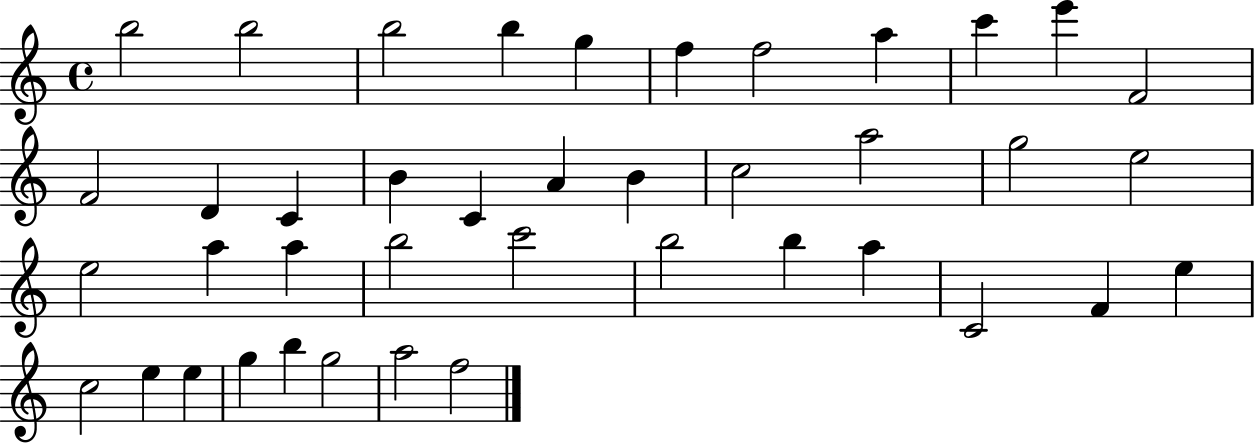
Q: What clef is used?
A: treble